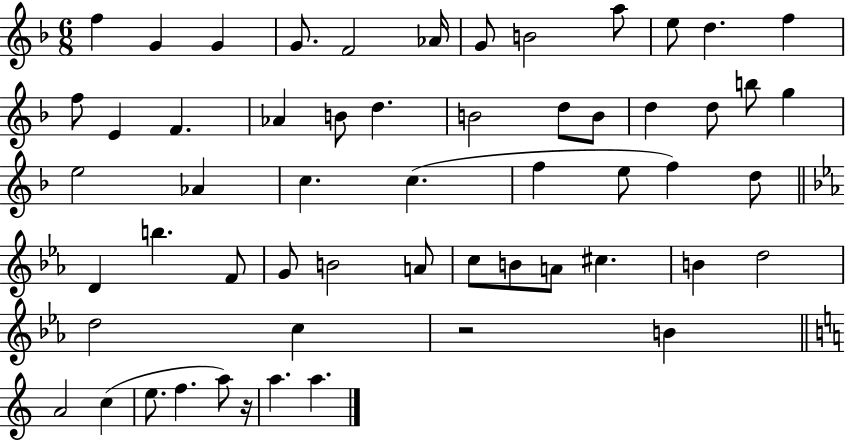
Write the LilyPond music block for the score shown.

{
  \clef treble
  \numericTimeSignature
  \time 6/8
  \key f \major
  f''4 g'4 g'4 | g'8. f'2 aes'16 | g'8 b'2 a''8 | e''8 d''4. f''4 | \break f''8 e'4 f'4. | aes'4 b'8 d''4. | b'2 d''8 b'8 | d''4 d''8 b''8 g''4 | \break e''2 aes'4 | c''4. c''4.( | f''4 e''8 f''4) d''8 | \bar "||" \break \key ees \major d'4 b''4. f'8 | g'8 b'2 a'8 | c''8 b'8 a'8 cis''4. | b'4 d''2 | \break d''2 c''4 | r2 b'4 | \bar "||" \break \key a \minor a'2 c''4( | e''8. f''4. a''8) r16 | a''4. a''4. | \bar "|."
}